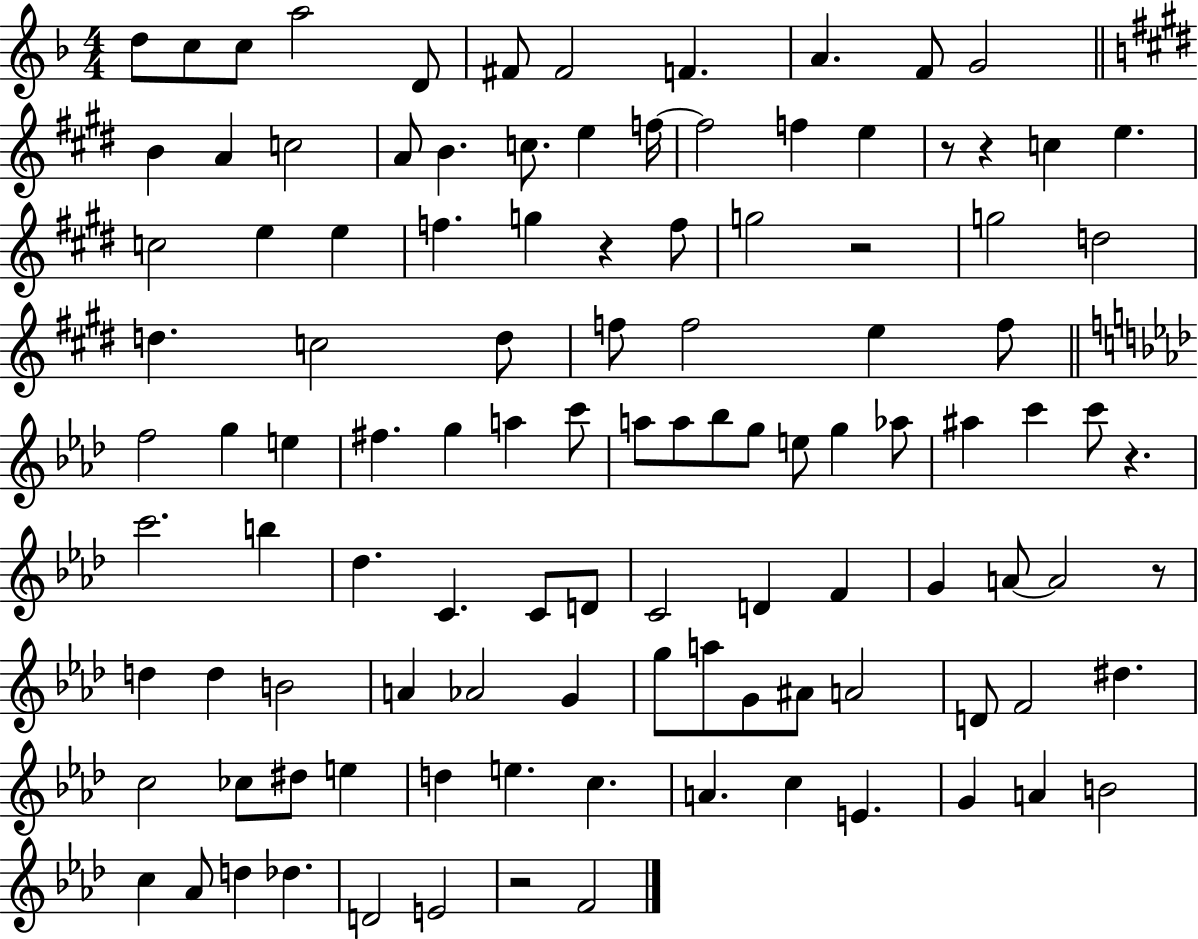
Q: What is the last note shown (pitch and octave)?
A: F4